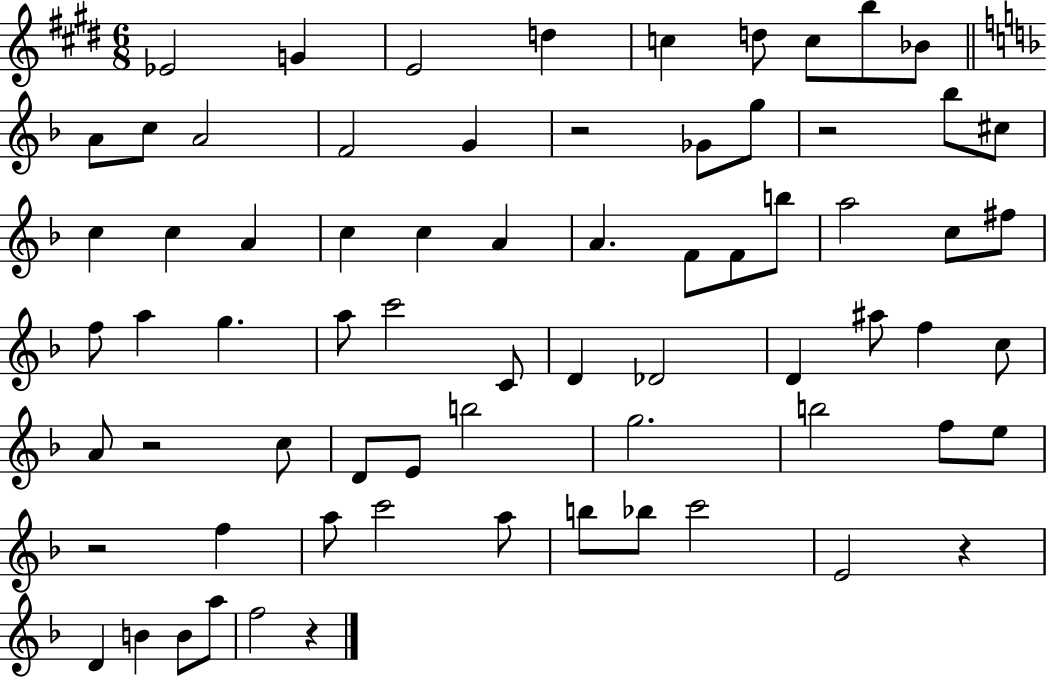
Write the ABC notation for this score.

X:1
T:
M:6/8
L:1/8
K:E
_E4 =G2 | E4 =d2 | =c2 =d =c b _B ||
K:F
A c A4 | F4 G2 | z4 _G =g | z4 b ^c |
c2 c2 A2 | c2 c2 A2 | A3 F F =b | a4 c ^f |
f a2 g3 | a c'4 C | D2 _D4 | D2 ^a f2 c |
A z4 c | D E =b4 | g6 | =b4 f e |
z4 f2 | a c'4 a | =b _b c'4 | E4 z2 |
D2 =B2 =B a | f4 z2 |]